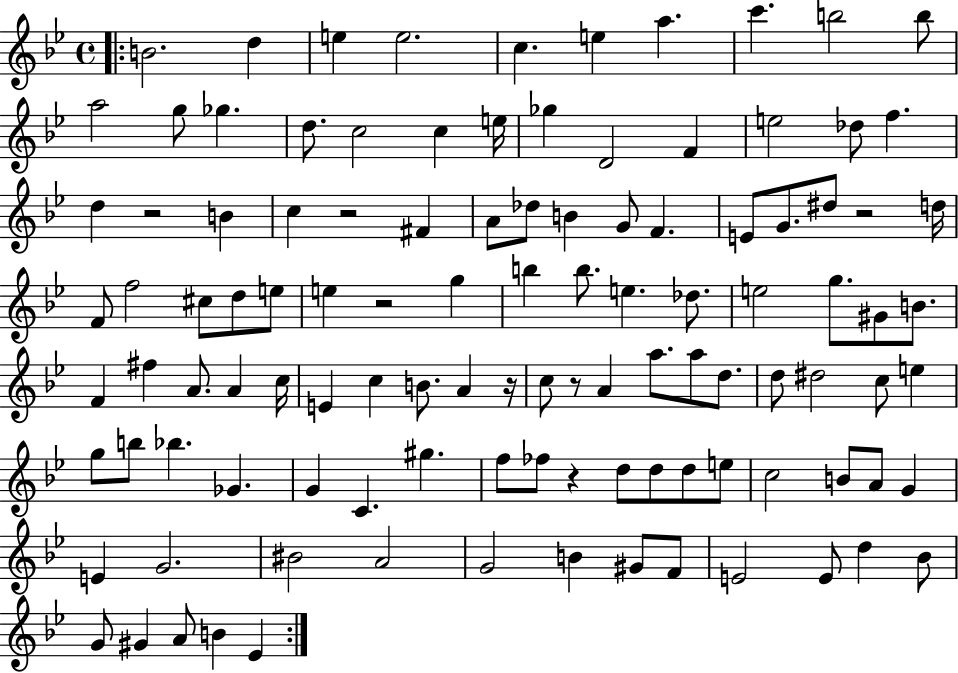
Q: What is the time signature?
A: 4/4